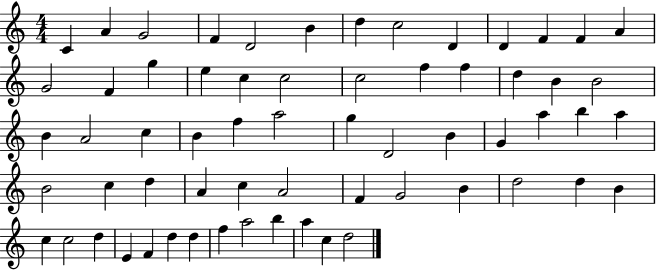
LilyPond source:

{
  \clef treble
  \numericTimeSignature
  \time 4/4
  \key c \major
  c'4 a'4 g'2 | f'4 d'2 b'4 | d''4 c''2 d'4 | d'4 f'4 f'4 a'4 | \break g'2 f'4 g''4 | e''4 c''4 c''2 | c''2 f''4 f''4 | d''4 b'4 b'2 | \break b'4 a'2 c''4 | b'4 f''4 a''2 | g''4 d'2 b'4 | g'4 a''4 b''4 a''4 | \break b'2 c''4 d''4 | a'4 c''4 a'2 | f'4 g'2 b'4 | d''2 d''4 b'4 | \break c''4 c''2 d''4 | e'4 f'4 d''4 d''4 | f''4 a''2 b''4 | a''4 c''4 d''2 | \break \bar "|."
}